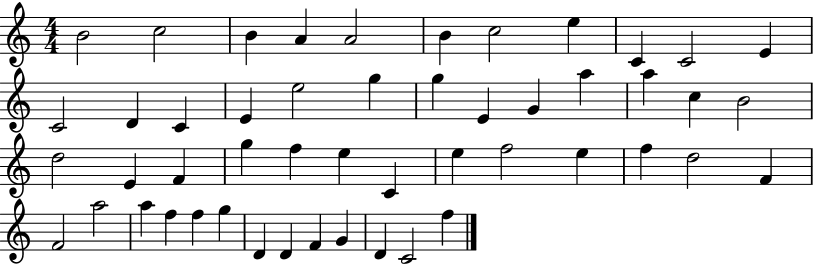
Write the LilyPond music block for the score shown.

{
  \clef treble
  \numericTimeSignature
  \time 4/4
  \key c \major
  b'2 c''2 | b'4 a'4 a'2 | b'4 c''2 e''4 | c'4 c'2 e'4 | \break c'2 d'4 c'4 | e'4 e''2 g''4 | g''4 e'4 g'4 a''4 | a''4 c''4 b'2 | \break d''2 e'4 f'4 | g''4 f''4 e''4 c'4 | e''4 f''2 e''4 | f''4 d''2 f'4 | \break f'2 a''2 | a''4 f''4 f''4 g''4 | d'4 d'4 f'4 g'4 | d'4 c'2 f''4 | \break \bar "|."
}